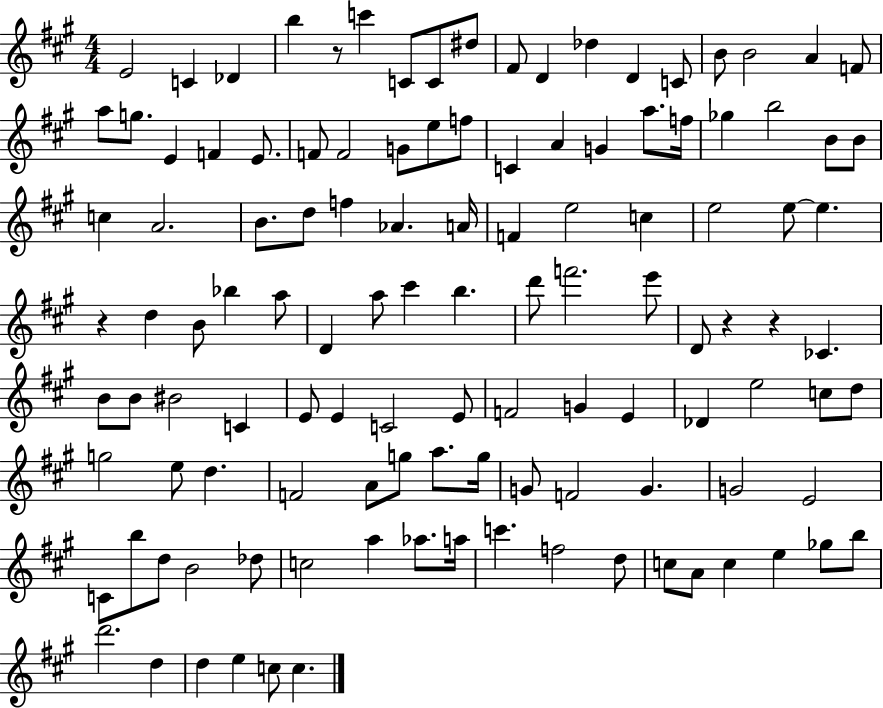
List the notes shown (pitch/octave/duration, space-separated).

E4/h C4/q Db4/q B5/q R/e C6/q C4/e C4/e D#5/e F#4/e D4/q Db5/q D4/q C4/e B4/e B4/h A4/q F4/e A5/e G5/e. E4/q F4/q E4/e. F4/e F4/h G4/e E5/e F5/e C4/q A4/q G4/q A5/e. F5/s Gb5/q B5/h B4/e B4/e C5/q A4/h. B4/e. D5/e F5/q Ab4/q. A4/s F4/q E5/h C5/q E5/h E5/e E5/q. R/q D5/q B4/e Bb5/q A5/e D4/q A5/e C#6/q B5/q. D6/e F6/h. E6/e D4/e R/q R/q Cb4/q. B4/e B4/e B#4/h C4/q E4/e E4/q C4/h E4/e F4/h G4/q E4/q Db4/q E5/h C5/e D5/e G5/h E5/e D5/q. F4/h A4/e G5/e A5/e. G5/s G4/e F4/h G4/q. G4/h E4/h C4/e B5/e D5/e B4/h Db5/e C5/h A5/q Ab5/e. A5/s C6/q. F5/h D5/e C5/e A4/e C5/q E5/q Gb5/e B5/e D6/h. D5/q D5/q E5/q C5/e C5/q.